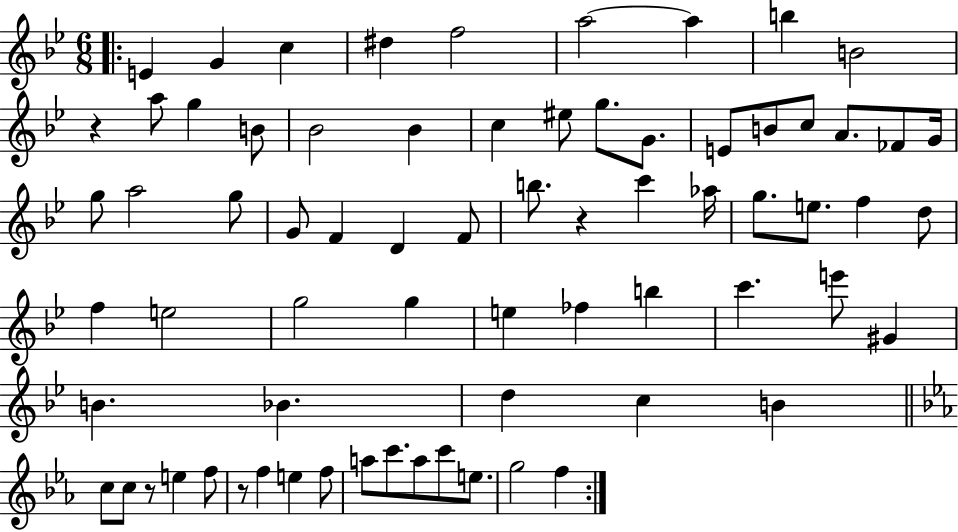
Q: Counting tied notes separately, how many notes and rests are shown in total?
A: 71